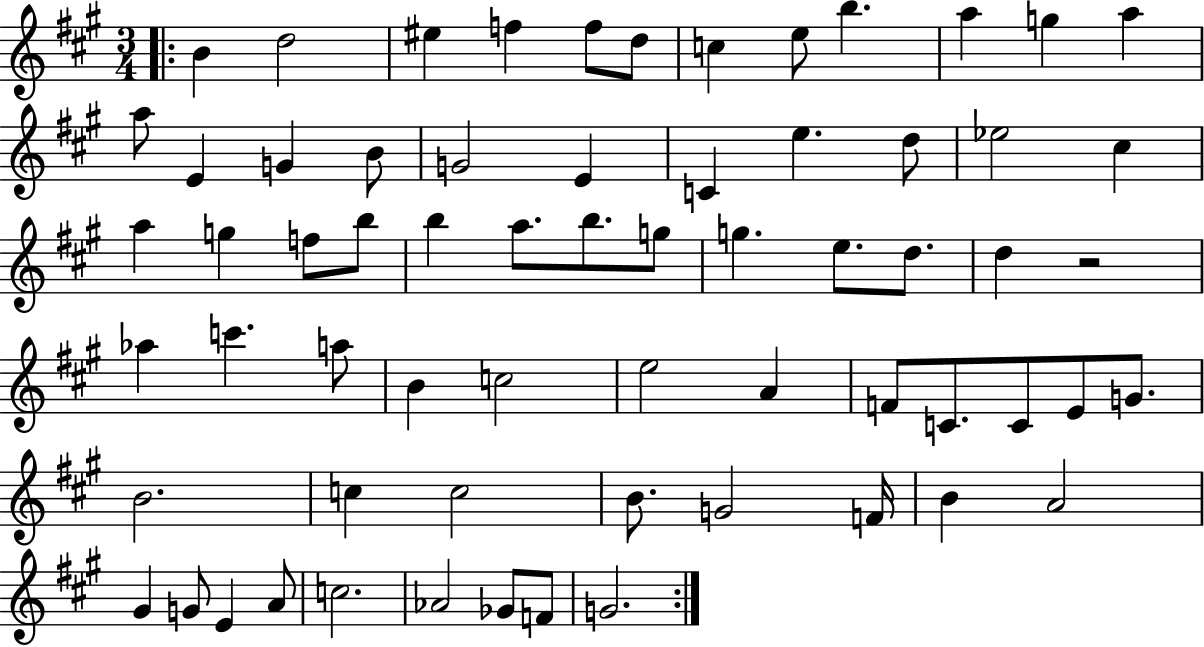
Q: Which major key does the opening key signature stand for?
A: A major